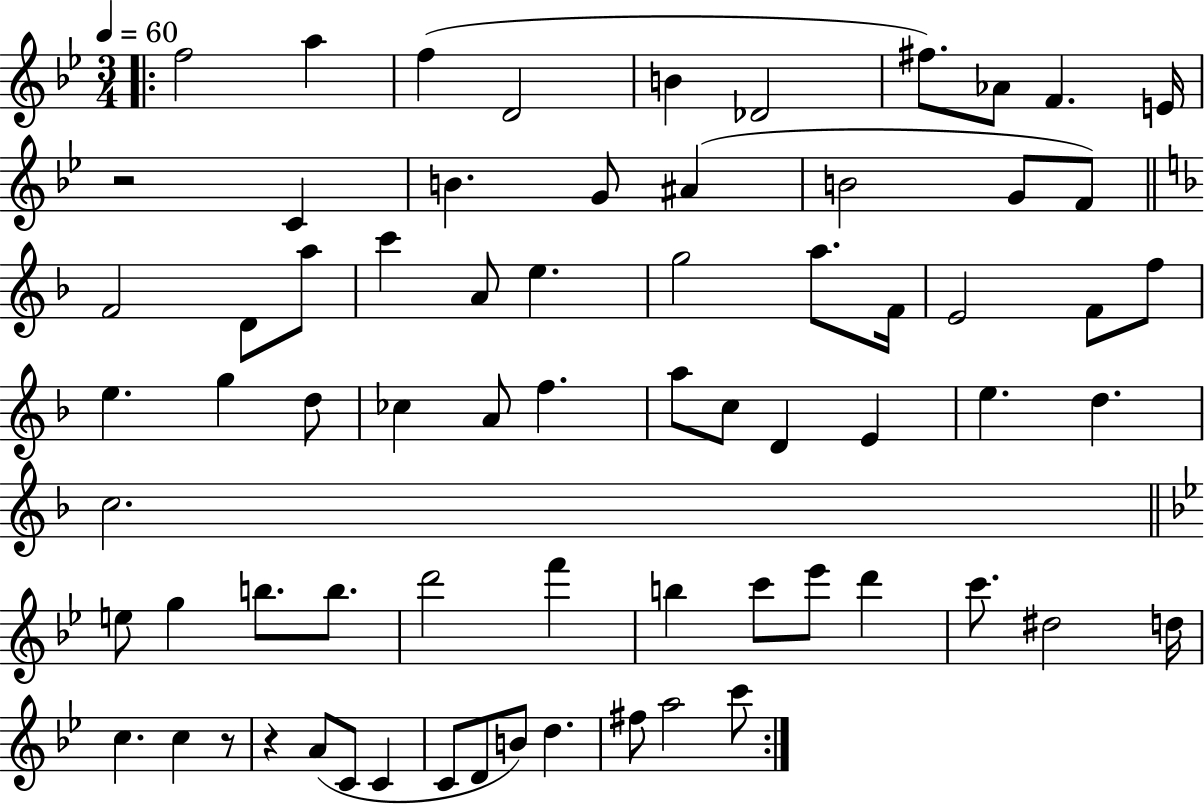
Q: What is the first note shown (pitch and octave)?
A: F5